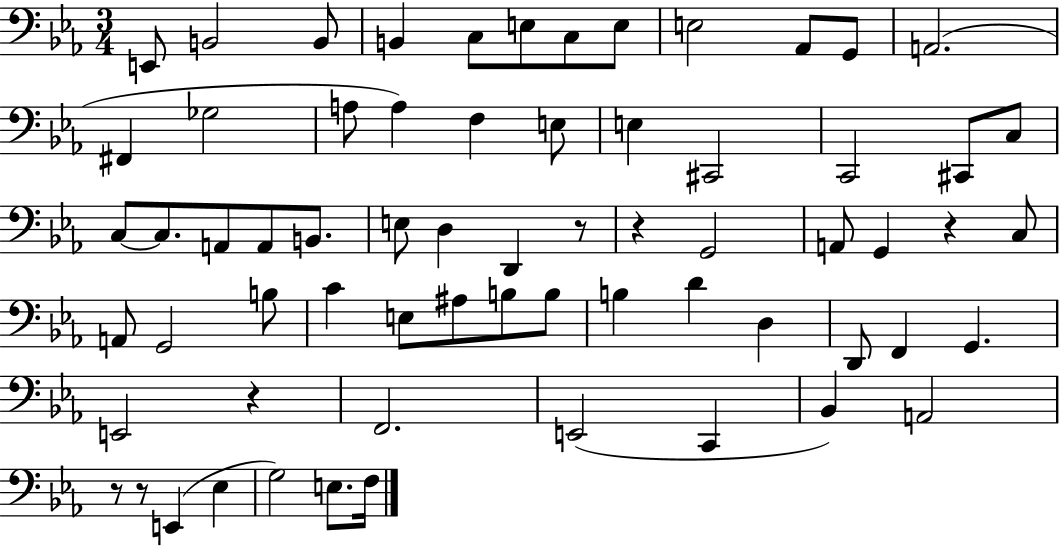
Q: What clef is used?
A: bass